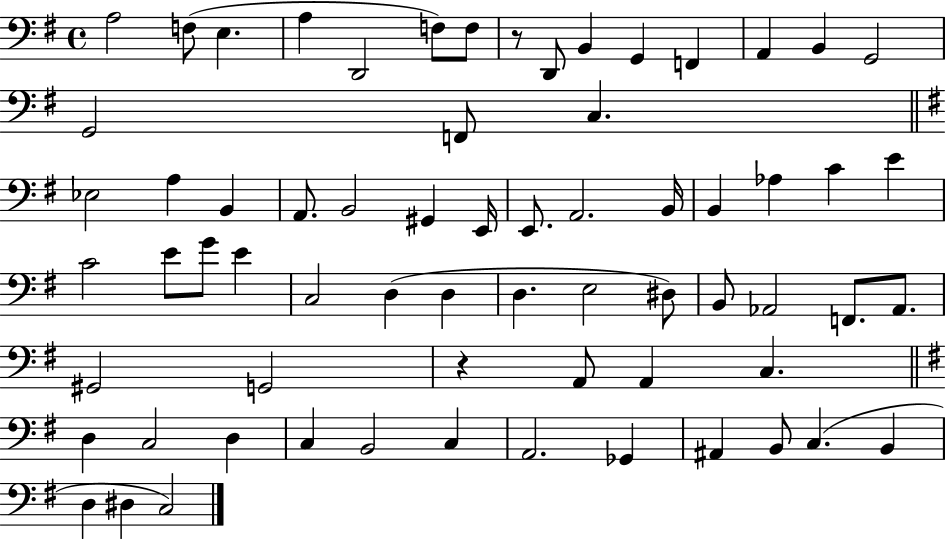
X:1
T:
M:C
L:1/8
K:G clef=bass
A,4 (=F, E,3 | A,2 D,,4 =F,) =F, | z D,, B,,2 G,,2 =F,,2 | A,,2 B,,2 G,,4 |
G,,4 =F,, C,3 ||
K:Em clef=bass
_E,4 A,2 B,,2 | A,,3/2 B,,4 ^G,,2 E,,/2 | E,,3/2 A,,6 B,,/2 | B,,2 _A,2 C2 E2 |
C4 E G E2 | C,4 (D,2 D,2 | D,3 E,4 ^D,) | B,, _A,,4 =F,,3/2 _A,,3/2 |
^G,,4 =G,,4 | z2 A,, A,,2 C,3 ||
K:G clef=bass
D,2 C,4 D,2 | C,2 B,,4 C,2 | A,,6 _G,,2 | ^A,,2 B,, (C,3 B,,2 |
D,2 ^D,2 C,4) |]